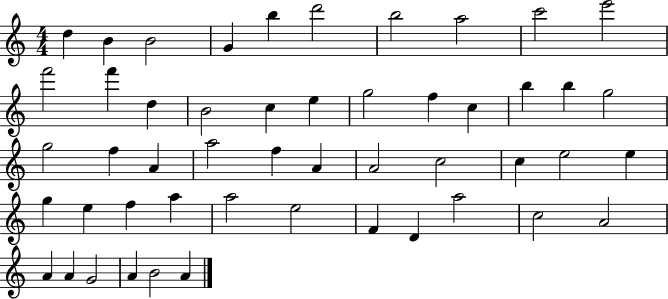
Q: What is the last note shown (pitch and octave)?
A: A4